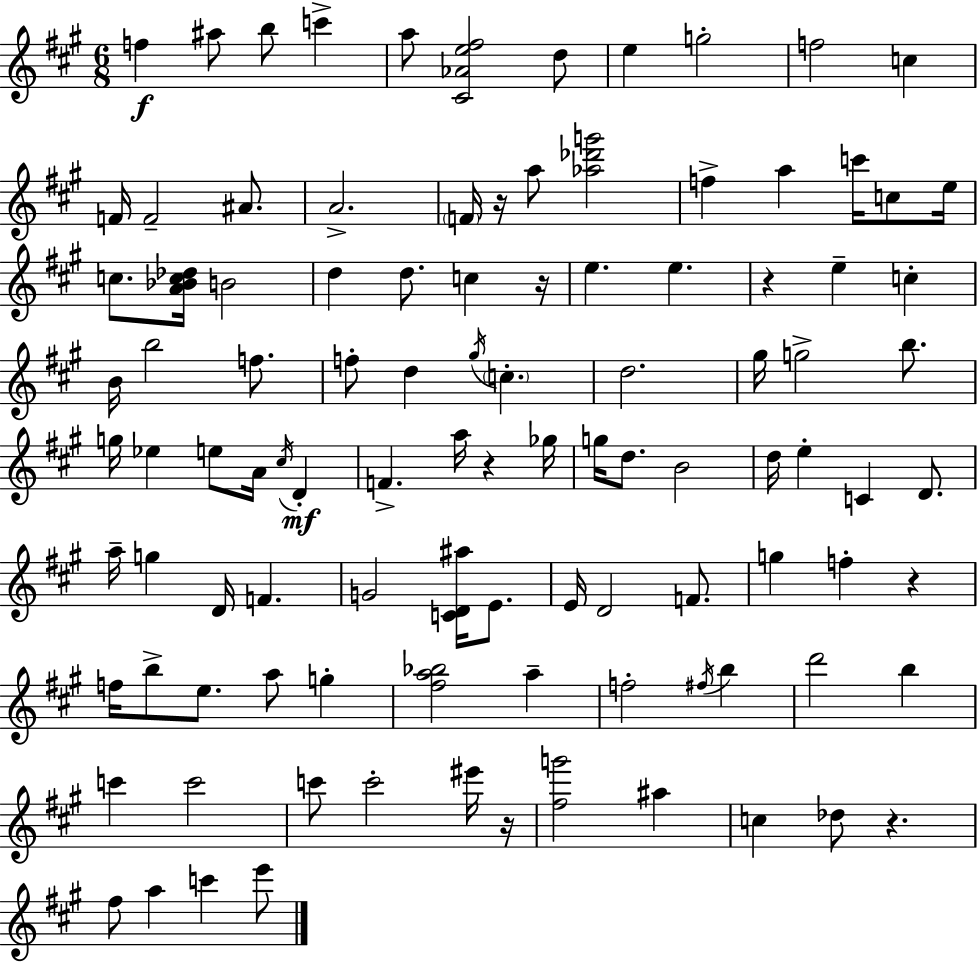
X:1
T:
M:6/8
L:1/8
K:A
!f!=f2 ^a b !accent!=c'2 | a [C_Aef]4 d | e2 .=g4 | =f4 =c2 |
=F/2 !tenuto!=F4 ^A3/2 | !accent!A6 | =F/2 z/2 a [_a_d'=g']4 | !accent!=f2 a2 =c'/2 =c e/2 |
=c3/2 [A_B=c_d]/2 =B4 | d2 d3/2 =c2 z/2 | e3 e3 | z2 !tenuto!e2 .=c2 |
B/2 b4 =f3/2 | .=f d2 {/g/2} .=c3 | d6 | g/2 !accent!=g4 b3/2 |
=g/2 _e2 =e A/2 {/c/2} !mf!.D2 | !accent!=F3 a/2 z2 _g/2 | =g/2 d3/2 B4 | d/2 .e2 =C2 D3/2 |
!tenuto!a/2 =g2 D/2 =F3 | =G4 [=CD^a]/2 E3/2 | E/2 D4 =F3/2 | =g2 .=f2 z2 |
=f/2 !accent!b e3/2 a .=g2 | [fa_b]4 !tenuto!a2 | .=f4 {/^f/2} b2 | d'4 b2 |
=c'2 =c'4 | =c' .=c'4 ^e'/2 z/2 | [f=g']4 ^a2 | =c2 _d z3 |
f a2 =c'2 e' |]